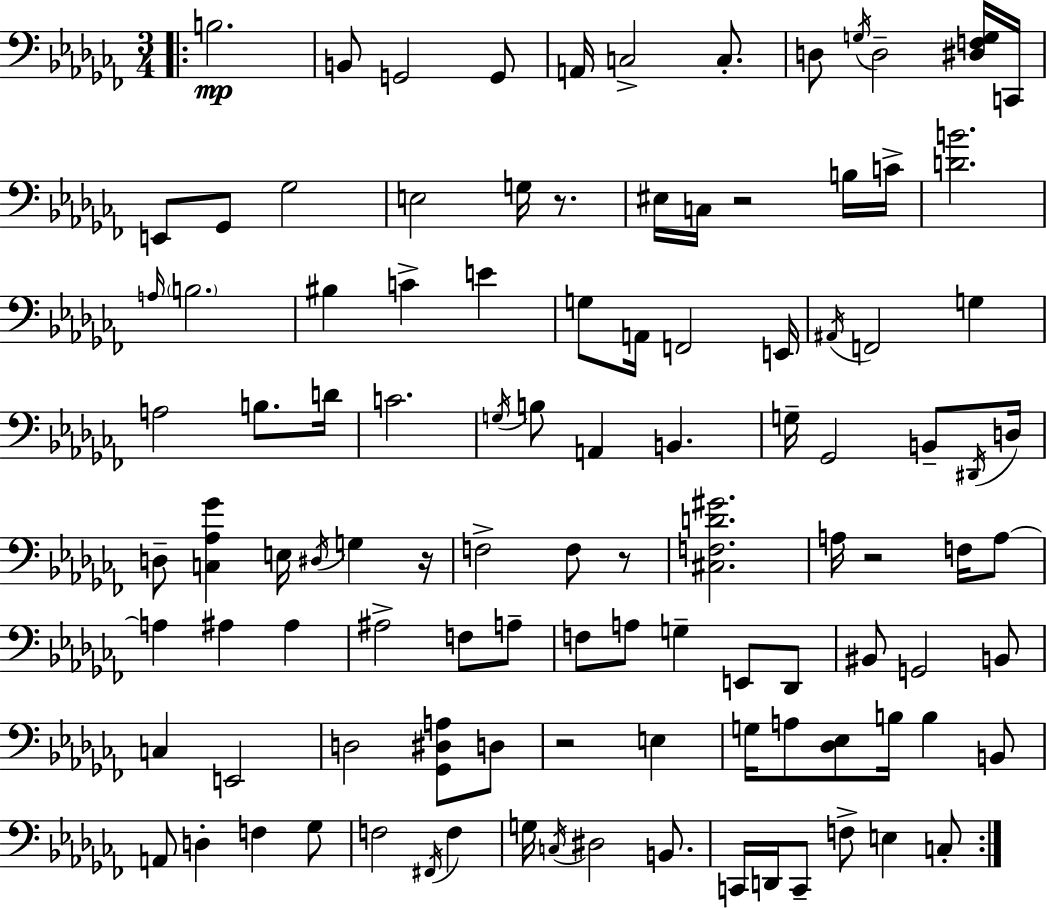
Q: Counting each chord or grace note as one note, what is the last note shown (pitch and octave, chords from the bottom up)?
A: C3